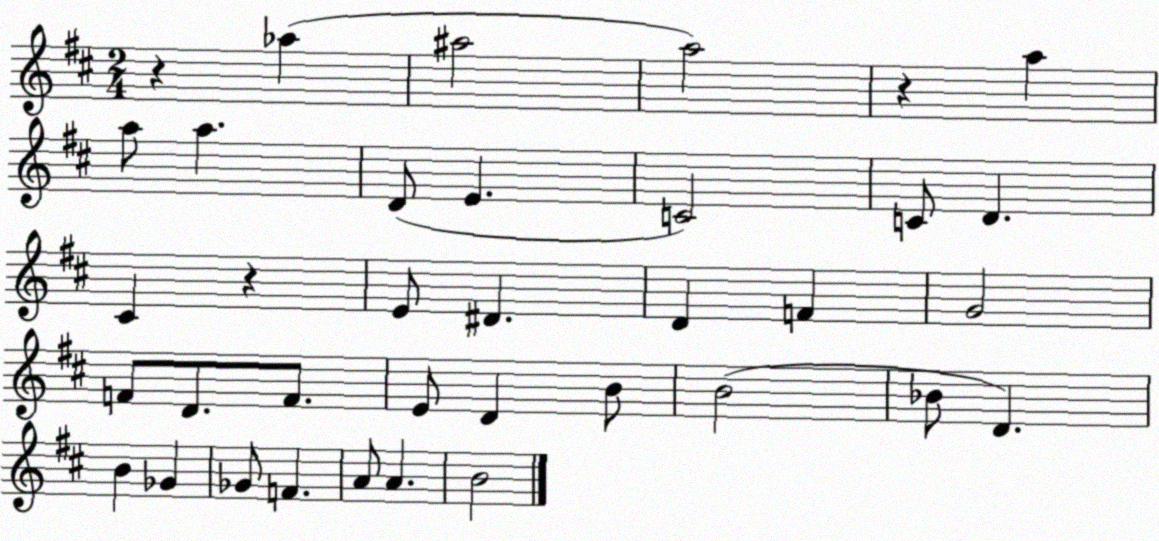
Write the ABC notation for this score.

X:1
T:
M:2/4
L:1/8
K:D
z2 (_a2 | ^a4 | a4) | z2 a2 |
a a3 | (D E3 | =C4) | =C D3 |
C2 z2 | E ^D3 | D2 =F2 | G4 |
=F D3/2 =F3/2 | E D2 B | (B4 | _B D3) |
B2 _G2 | _G =F3 | A A3 | B4 |]